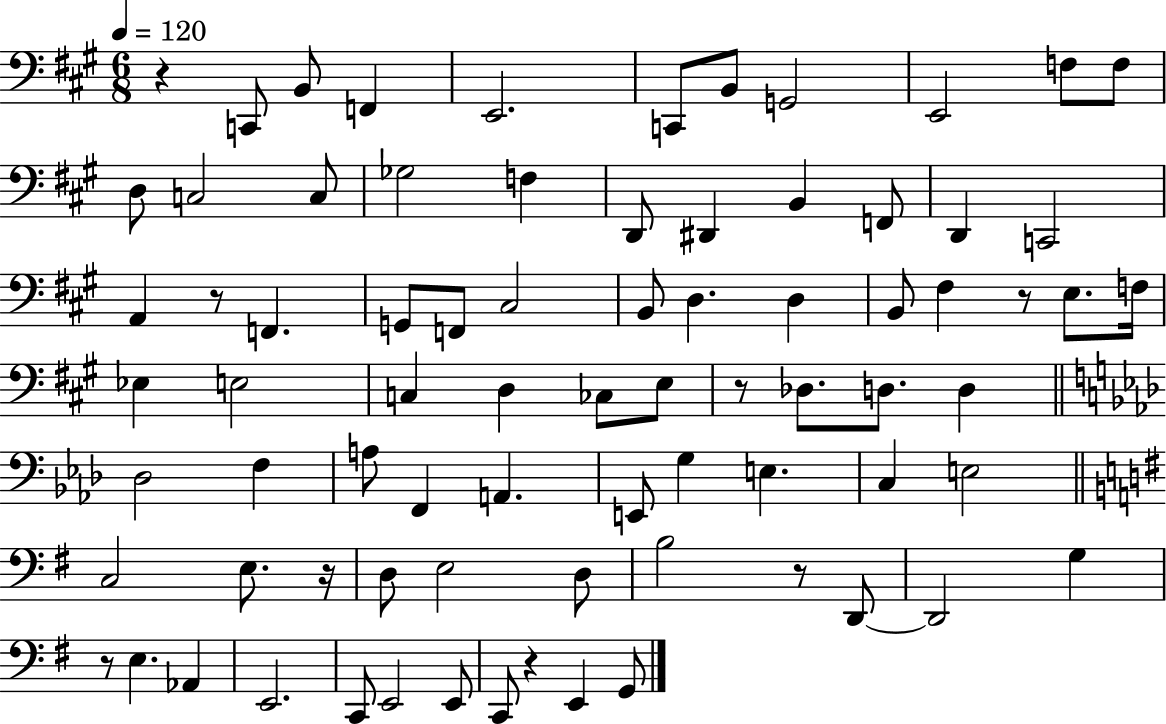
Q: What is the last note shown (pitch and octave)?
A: G2